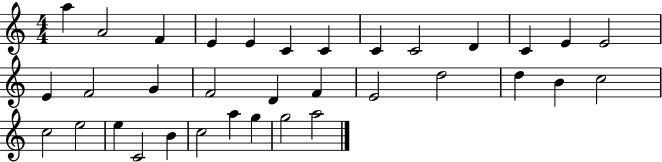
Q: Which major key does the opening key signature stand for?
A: C major